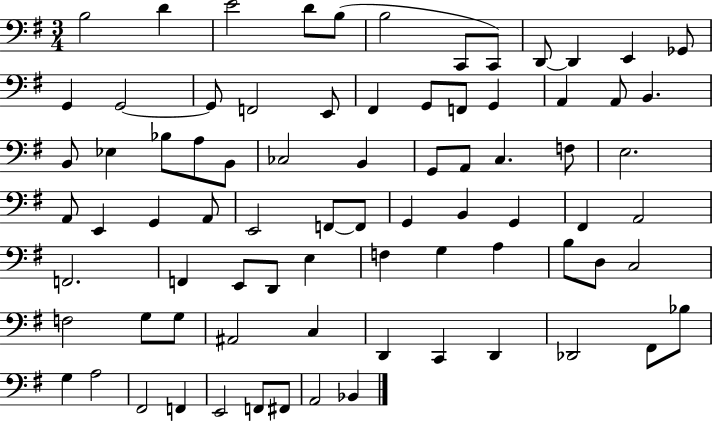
{
  \clef bass
  \numericTimeSignature
  \time 3/4
  \key g \major
  b2 d'4 | e'2 d'8 b8( | b2 c,8 c,8) | d,8~ d,4 e,4 ges,8 | \break g,4 g,2~ | g,8 f,2 e,8 | fis,4 g,8 f,8 g,4 | a,4 a,8 b,4. | \break b,8 ees4 bes8 a8 b,8 | ces2 b,4 | g,8 a,8 c4. f8 | e2. | \break a,8 e,4 g,4 a,8 | e,2 f,8~ f,8 | g,4 b,4 g,4 | fis,4 a,2 | \break f,2. | f,4 e,8 d,8 e4 | f4 g4 a4 | b8 d8 c2 | \break f2 g8 g8 | ais,2 c4 | d,4 c,4 d,4 | des,2 fis,8 bes8 | \break g4 a2 | fis,2 f,4 | e,2 f,8 fis,8 | a,2 bes,4 | \break \bar "|."
}